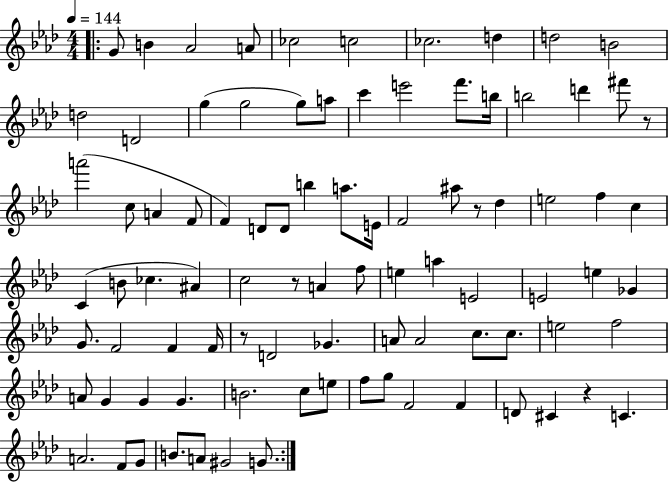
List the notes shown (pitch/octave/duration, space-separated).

G4/e B4/q Ab4/h A4/e Cb5/h C5/h Cb5/h. D5/q D5/h B4/h D5/h D4/h G5/q G5/h G5/e A5/e C6/q E6/h F6/e. B5/s B5/h D6/q F#6/e R/e A6/h C5/e A4/q F4/e F4/q D4/e D4/e B5/q A5/e. E4/s F4/h A#5/e R/e Db5/q E5/h F5/q C5/q C4/q B4/e Cb5/q. A#4/q C5/h R/e A4/q F5/e E5/q A5/q E4/h E4/h E5/q Gb4/q G4/e. F4/h F4/q F4/s R/e D4/h Gb4/q. A4/e A4/h C5/e. C5/e. E5/h F5/h A4/e G4/q G4/q G4/q. B4/h. C5/e E5/e F5/e G5/e F4/h F4/q D4/e C#4/q R/q C4/q. A4/h. F4/e G4/e B4/e. A4/e G#4/h G4/e.